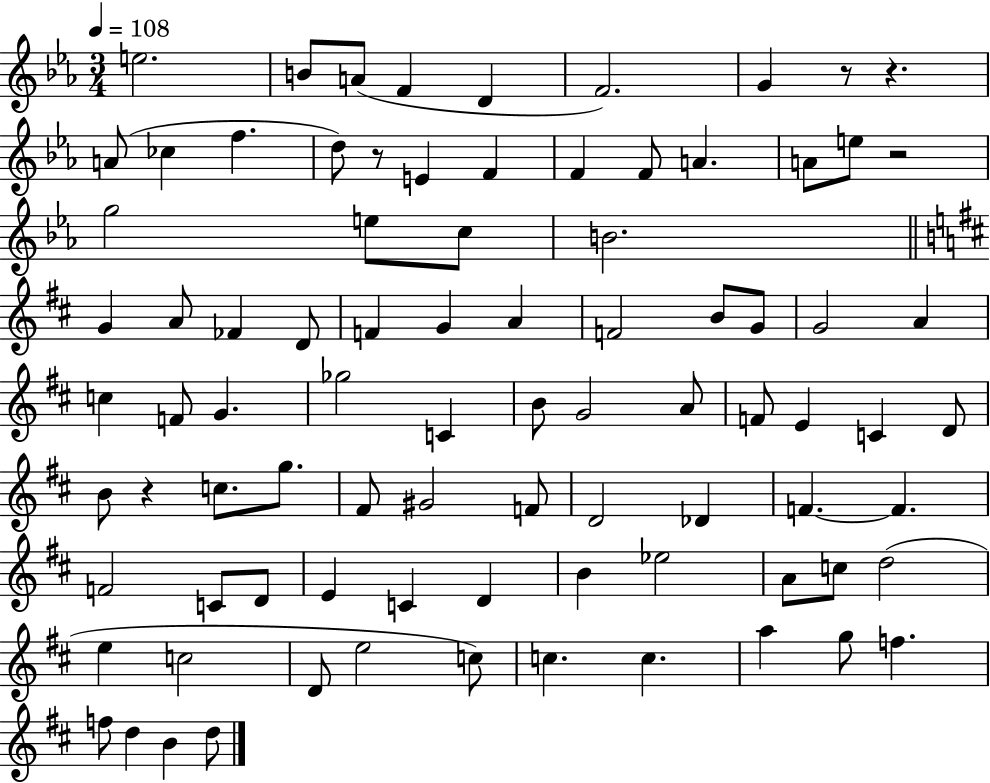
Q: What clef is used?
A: treble